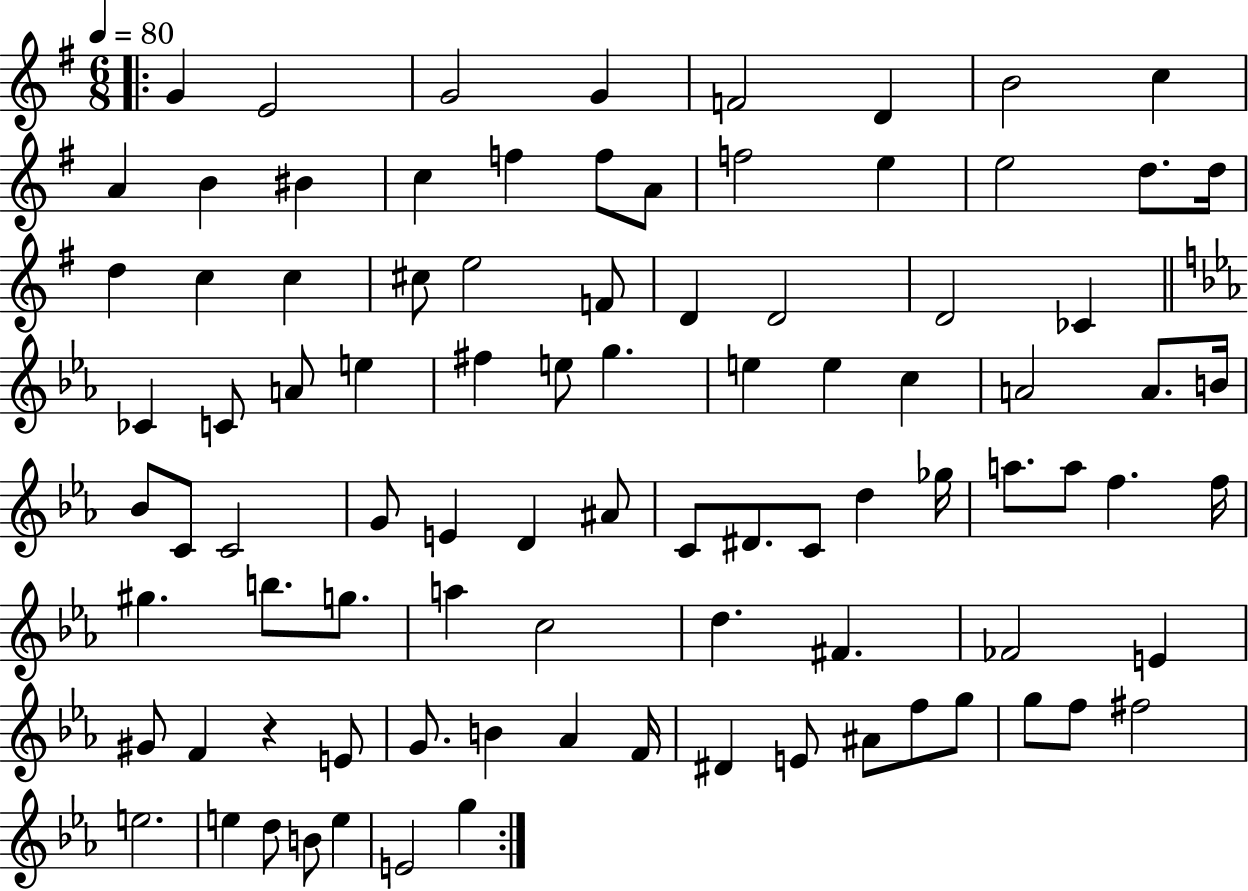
{
  \clef treble
  \numericTimeSignature
  \time 6/8
  \key g \major
  \tempo 4 = 80
  \repeat volta 2 { \bar ".|:" g'4 e'2 | g'2 g'4 | f'2 d'4 | b'2 c''4 | \break a'4 b'4 bis'4 | c''4 f''4 f''8 a'8 | f''2 e''4 | e''2 d''8. d''16 | \break d''4 c''4 c''4 | cis''8 e''2 f'8 | d'4 d'2 | d'2 ces'4 | \break \bar "||" \break \key ees \major ces'4 c'8 a'8 e''4 | fis''4 e''8 g''4. | e''4 e''4 c''4 | a'2 a'8. b'16 | \break bes'8 c'8 c'2 | g'8 e'4 d'4 ais'8 | c'8 dis'8. c'8 d''4 ges''16 | a''8. a''8 f''4. f''16 | \break gis''4. b''8. g''8. | a''4 c''2 | d''4. fis'4. | fes'2 e'4 | \break gis'8 f'4 r4 e'8 | g'8. b'4 aes'4 f'16 | dis'4 e'8 ais'8 f''8 g''8 | g''8 f''8 fis''2 | \break e''2. | e''4 d''8 b'8 e''4 | e'2 g''4 | }
}